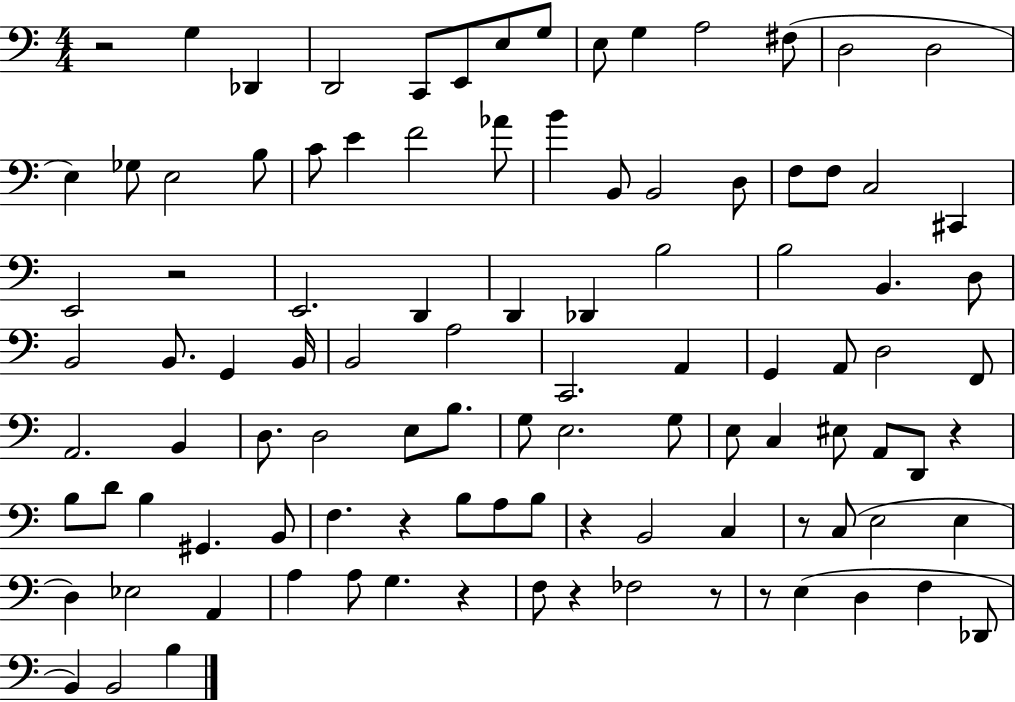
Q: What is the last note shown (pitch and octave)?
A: B3